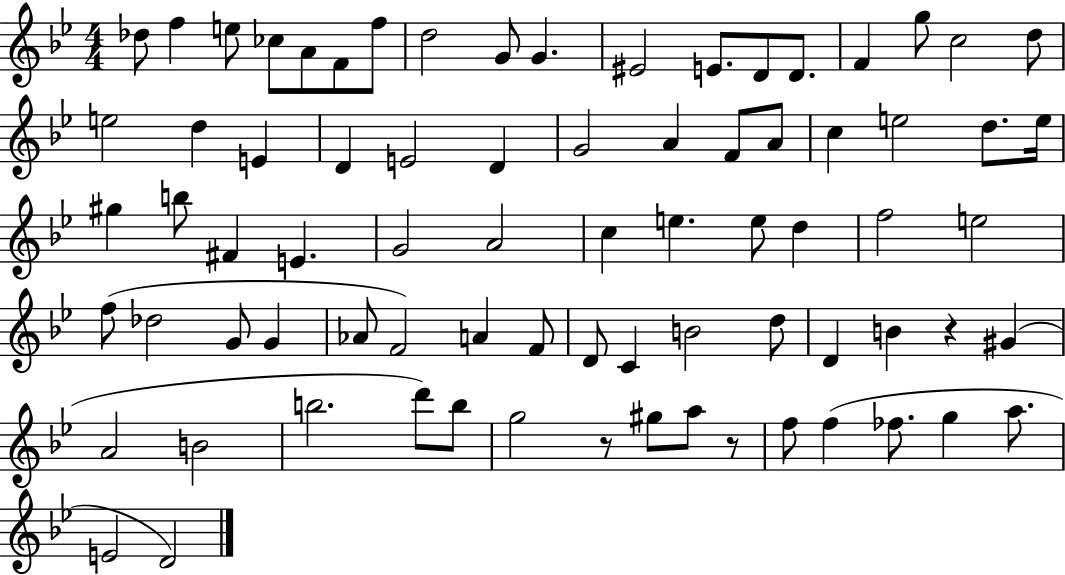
X:1
T:
M:4/4
L:1/8
K:Bb
_d f2 =e _c A F f | d4 G G3 | ^E4 =E3/2 D D3/2 | F2 g c4 d |
=e4 d2 =E2 | D2 =E4 D2 | G4 A2 F A | c2 =e4 d3/2 =e/2 |
^g2 =b ^F2 =E3 | G4 A4 | c2 =e3 =e d2 | f4 =e4 |
(f _d4 G G2 | _A F4) =A2 F | D C2 =B4 d | D2 =B2 z2 (^G2 |
A4 =B4 | =b6 d') =b | g4 z ^g a z | f (f2 _f3/2 g2 a3/2 |
=E4 D4) |]